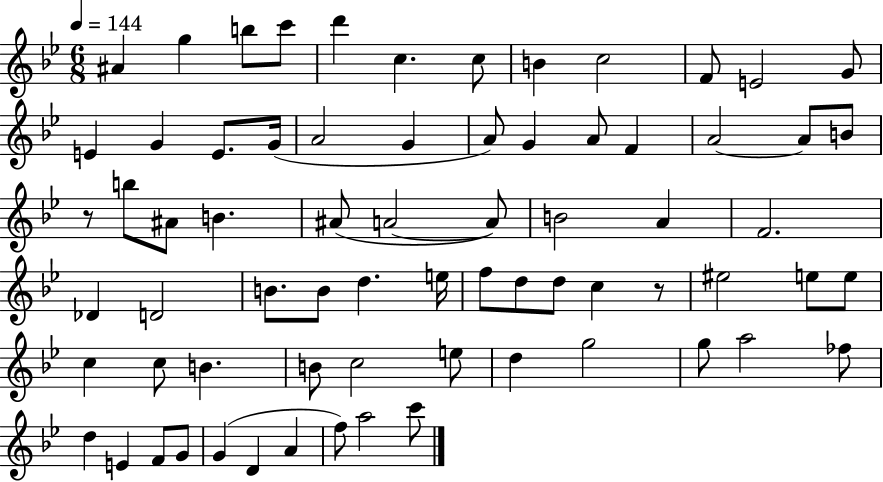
X:1
T:
M:6/8
L:1/8
Q:1/4=144
K:Bb
^A2 g2 =b c' | d'2 c3 c | =B2 c4 | F =E4 G |
=E2 G2 =E3/2 (G/2 | A4 G2 | A) G2 A F2 | A4- A =B |
z =b ^A =B3 | (^A =A4- =A) | =B4 A2 | F6 |
_D2 =D4 | =B3/2 =B d3 =e/2 | f d d c2 z | ^e4 =e =e |
c2 c =B3 | =B c4 =e | d2 g4 | g a4 _f |
d2 =E2 F G | (G2 D2 A2 | f) a4 c' |]